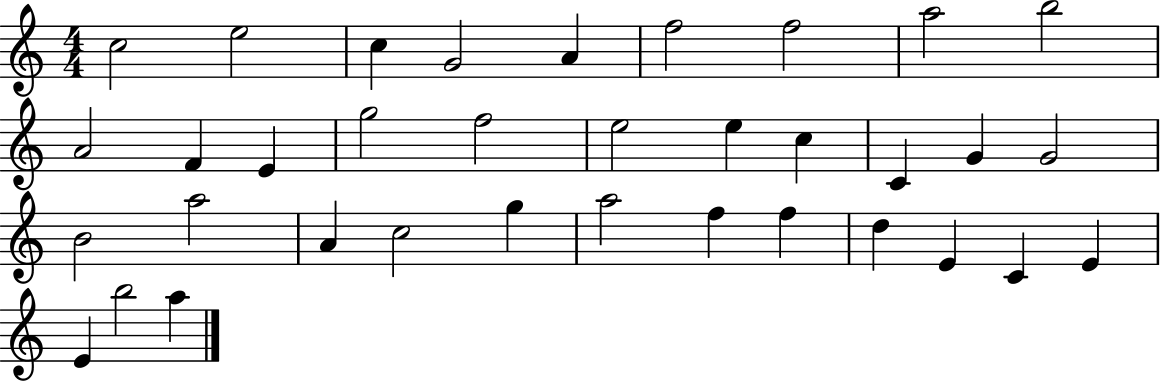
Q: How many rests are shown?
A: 0